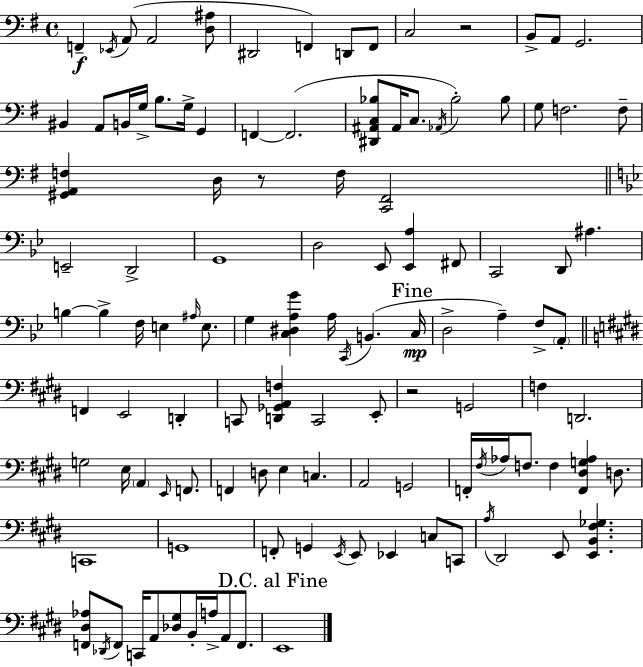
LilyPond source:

{
  \clef bass
  \time 4/4
  \defaultTimeSignature
  \key e \minor
  f,4--\f \acciaccatura { ees,16 }( a,8 a,2 <d ais>8 | dis,2 f,4) d,8 f,8 | c2 r2 | b,8-> a,8 g,2. | \break bis,4 a,8 b,16 g16-> b8. g16-> g,4 | f,4~ f,2.( | <dis, ais, c bes>8 ais,16 c8. \acciaccatura { aes,16 } bes2-.) bes8 | g8 f2. f8-- | \break <gis, a, f>4 d16 r8 f16 <c, fis,>2 | \bar "||" \break \key bes \major e,2-- d,2-> | g,1 | d2 ees,8 <ees, a>4 fis,8 | c,2 d,8 ais4. | \break b4~ b4-> f16 e4 \grace { ais16 } e8. | g4 <c dis a g'>4 a16 \acciaccatura { c,16 }( b,4. c16\mp | \once \override Score.RehearsalMark.break-visibility = #begin-of-line-invisible \once \override Score.RehearsalMark.self-alignment-X = #RIGHT \mark "Fine" d2-> a4--) f8-> \parenthesize a,8-. | \bar "||" \break \key e \major f,4 e,2 d,4-. | c,8 <d, ges, a, f>4 c,2 e,8-. | r2 g,2 | f4 d,2. | \break g2 e16 \parenthesize a,4 \grace { e,16 } f,8. | f,4 d8 e4 c4. | a,2 g,2 | f,16-. \acciaccatura { fis16 } aes16 f8. f4 <f, dis g aes>4 d8. | \break c,1 | g,1 | f,8-. g,4 \acciaccatura { e,16 } e,8 ees,4 c8 c,8 | \acciaccatura { a16 } dis,2 e,8 <e, b, fis ges>4. | \break <f, dis aes>8 \acciaccatura { des,16 } f,8 c,16 a,8 <des gis>8 b,16-. a16-> a,8 f,8. | e,1 | \once \override Score.RehearsalMark.break-visibility = #begin-of-line-invisible \once \override Score.RehearsalMark.self-alignment-X = #RIGHT \mark "D.C. al Fine" \bar "|."
}